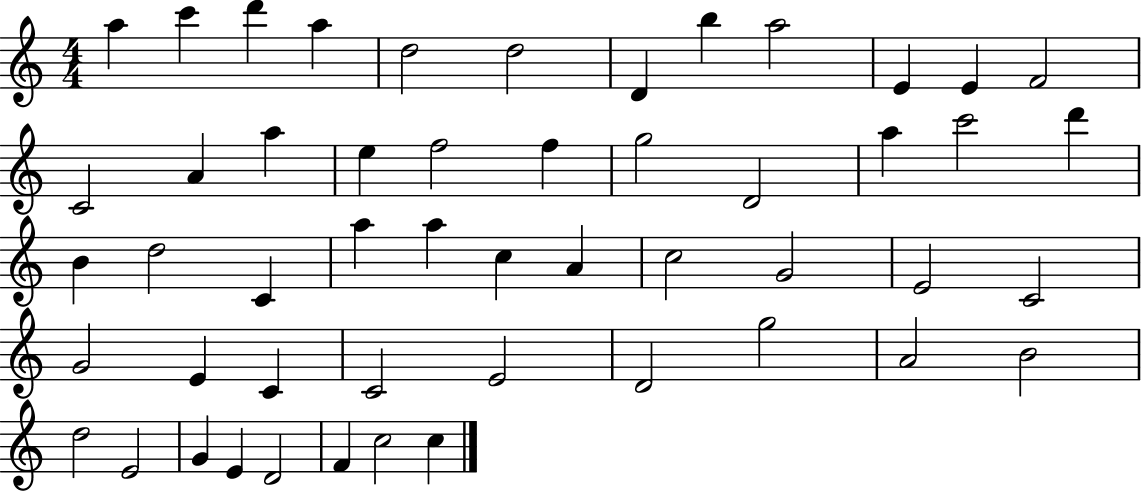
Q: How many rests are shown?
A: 0